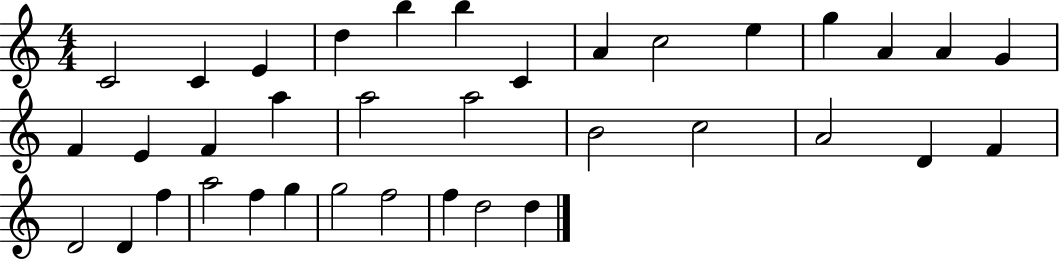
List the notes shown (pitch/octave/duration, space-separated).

C4/h C4/q E4/q D5/q B5/q B5/q C4/q A4/q C5/h E5/q G5/q A4/q A4/q G4/q F4/q E4/q F4/q A5/q A5/h A5/h B4/h C5/h A4/h D4/q F4/q D4/h D4/q F5/q A5/h F5/q G5/q G5/h F5/h F5/q D5/h D5/q